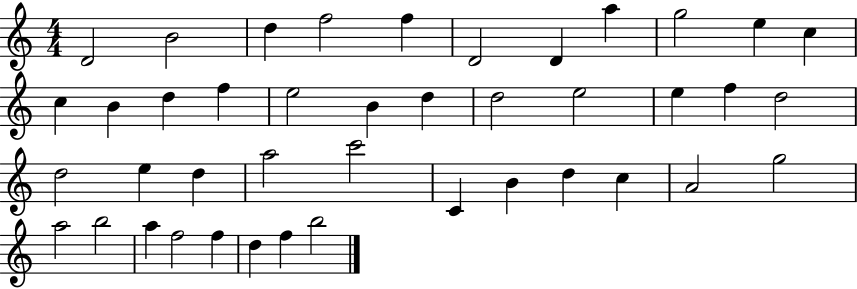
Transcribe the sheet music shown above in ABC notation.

X:1
T:
M:4/4
L:1/8
K:C
D4 B4 | d2 f4 f2 | D4 D2 a2 | g4 e2 c2 |
c2 B2 d2 f2 | e4 B2 d2 | d4 e4 | e2 f2 d4 |
d4 e2 d2 | a4 c'4 | C2 B2 d2 c2 | A4 g4 |
a4 b4 | a2 f4 f2 | d2 f2 b4 |]